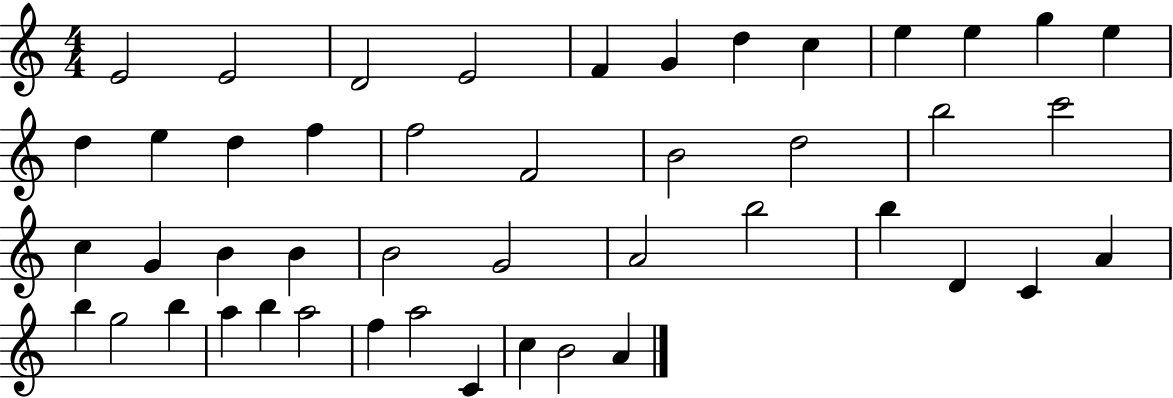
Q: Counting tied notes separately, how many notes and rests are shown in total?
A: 46